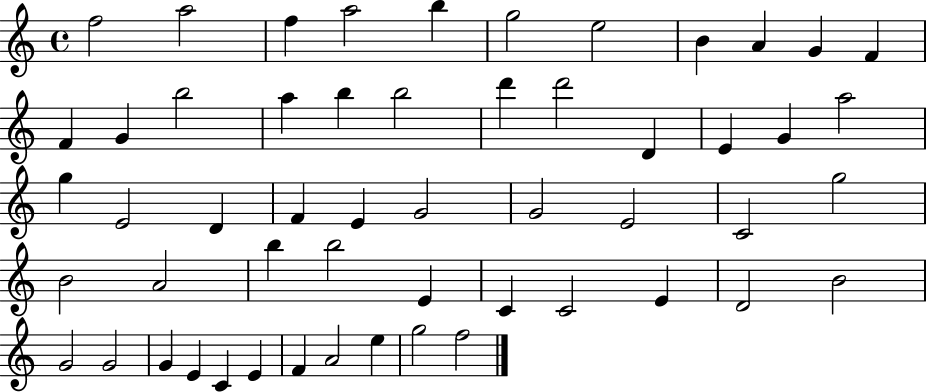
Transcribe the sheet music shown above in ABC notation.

X:1
T:
M:C
L:1/8
K:C
f4 a4 | f2 a4 b2 | g4 e4 | B2 A2 G2 F2 |
F2 G2 b4 | a2 b2 b4 | d'2 d'4 D2 | E2 G2 a4 |
g2 E4 D2 | F2 E2 G4 | G4 E4 | C4 g4 |
B4 A4 | b2 b4 E2 | C2 C4 E2 | D4 B4 |
G4 G4 | G2 E2 C2 E2 | F2 A4 e2 | g4 f4 |]